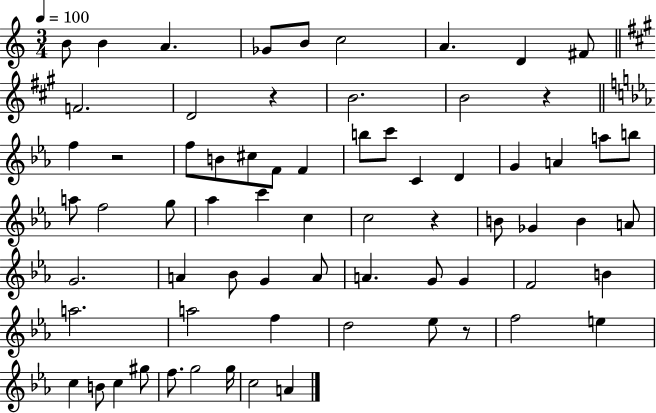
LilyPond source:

{
  \clef treble
  \numericTimeSignature
  \time 3/4
  \key c \major
  \tempo 4 = 100
  b'8 b'4 a'4. | ges'8 b'8 c''2 | a'4. d'4 fis'8 | \bar "||" \break \key a \major f'2. | d'2 r4 | b'2. | b'2 r4 | \break \bar "||" \break \key ees \major f''4 r2 | f''8 b'8 cis''8 f'8 f'4 | b''8 c'''8 c'4 d'4 | g'4 a'4 a''8 b''8 | \break a''8 f''2 g''8 | aes''4 c'''4 c''4 | c''2 r4 | b'8 ges'4 b'4 a'8 | \break g'2. | a'4 bes'8 g'4 a'8 | a'4. g'8 g'4 | f'2 b'4 | \break a''2. | a''2 f''4 | d''2 ees''8 r8 | f''2 e''4 | \break c''4 b'8 c''4 gis''8 | f''8. g''2 g''16 | c''2 a'4 | \bar "|."
}